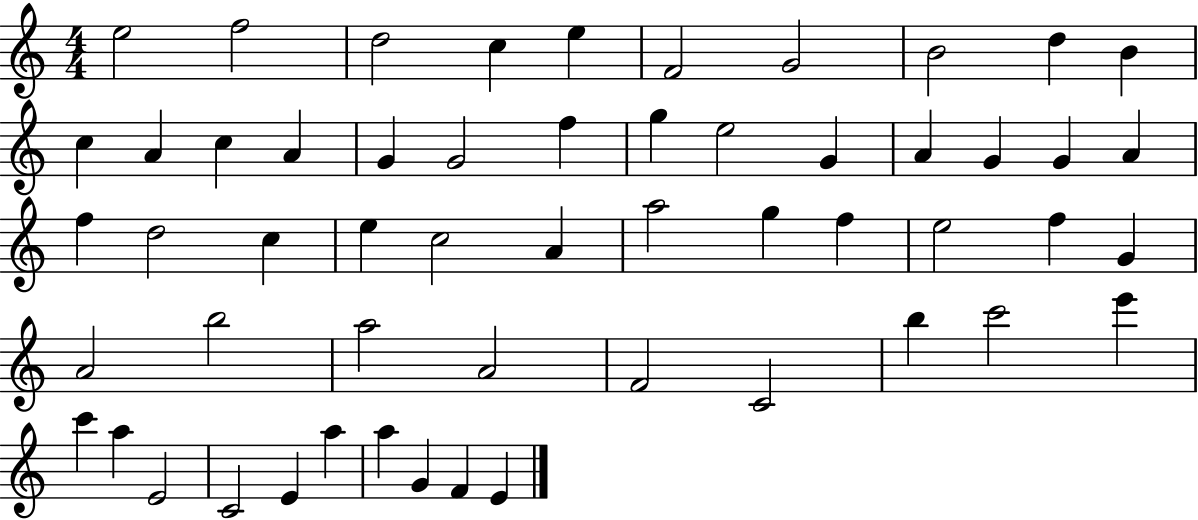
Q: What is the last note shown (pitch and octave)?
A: E4